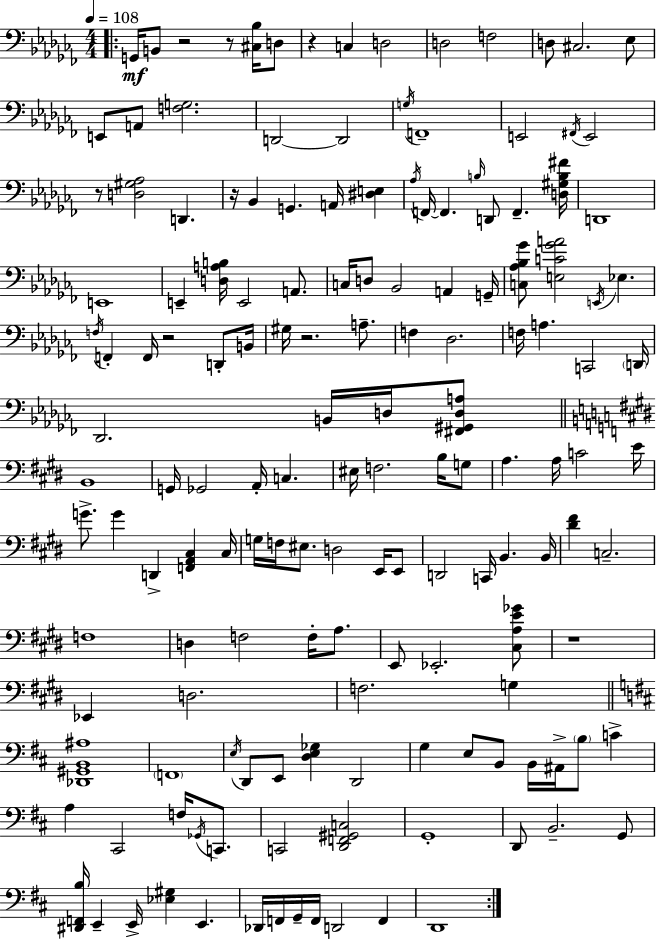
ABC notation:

X:1
T:
M:4/4
L:1/8
Q:1/4=108
K:Abm clef=bass
|: !mf!=G,,/2 =B,, z4 z [^C,_B,]/2 =D, | z2 =C,2 =D,4 | =D,4 =F,4 | =D, ^C,6 E, |
=E,, =A,, [=F,=G,]6 | =D,,4- =D,,4 | {/=G,/2} !tenuto!=F,,8 | =E,,4 {/^F,,/2} =E,,4 |
z [=D,^G,A,]4 =D,,3 | z/2 B,,2 =G,,3 =A,,/2 [^D,=E,]2 | {/A,/2} =F,,/2- =F,,3 {=B,/2} =D,, !tenuto!=F,,3 [=D,^G,=B,^F]/2 | =D,,8 |
=E,,8 | !tenuto!=E,,2 [=D,=A,=B,]/2 =E,,4 =A,,3/2 | =C,/2 =D, B,,4 =A,,2 !tenuto!=G,,/2 | [=C,A,B,G] [=E,=CG=A]4 {/=E,,/2} _E,3 |
{/=F,/2} .=F,,2 =F,,/2 z4 .=D,, =B,,/2 | ^G,/2 z6 !tenuto!=A,3/2 | =F,2 D,6 | =F,/2 =A,3 =C,,4 =D,,/2 |
D,,6 =B,,/2 =D,/2 [^F,,^G,,=D,=A,] ||
K:E clef=bass
B,,8 | =G,,/2 _G,,4 .A,,/2 =C,3 | ^E,/2 =F,6 B,/2 =G, | A,3 A,/2 =C4 E/2 |
!accent!=G3/2 =G2 !accent!=D,,2 [=F,,A,,C,]2 C,/2 | =G,/2 =F,/2 ^E,3/2 =D,4 =E,,/2 =E,, | =D,,4 =C,,/2 B,,3 B,,/2 | [DF]2 !tenuto!=C,6 |
=F,8 | =D,2 =F,4 .=F,/2 A,3/2 | E,, ._E,,6 [C,A,=E_G] | z8 |
_E,,2 =D,6 | =F,6 =G,2 ||
K:Bm clef=bass
[_D,,^G,,B,,^A,]8 | =F,,8 | {/E,/2} D,, E,, [D,E,_G,]2 D,,4 | G,2 E, B,, B,,/2 !accent!^A,,/2 B, !accent!=C2 |
A,2 C,,4 =F,/2 {/_G,,/2} =C,,3/2 | =C,,4 [D,,=F,,^G,,=C,]4 | .G,,8 | D,, !tenuto!B,,6 G,, |
[^D,,=F,,B,]/2 !tenuto!E,,2 !accent!E,,/2 [_E,^G,]2 =E,,3 | _D,,/2 =F,,/2 !tenuto!G,,/2 =F,,/2 =D,,4 =F,,2 | D,,8 :|